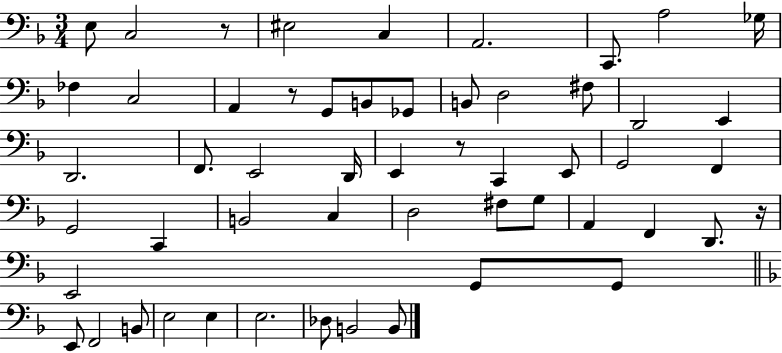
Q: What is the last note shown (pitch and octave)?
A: B2